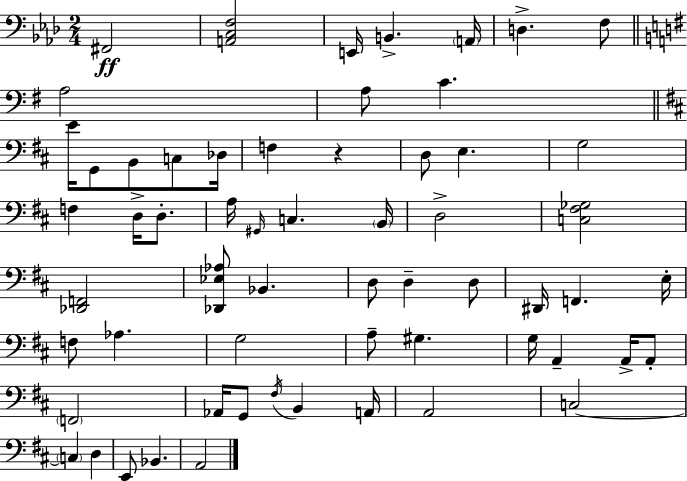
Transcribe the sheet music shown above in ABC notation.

X:1
T:
M:2/4
L:1/8
K:Fm clef=bass
!ff!^F,,4 | [=A,,C,F,]4 | =E,,/2 !accent!=B,,3 =A,,/2 | !accent!=D,3 F, ||
K:G clef=bass
A,4 | A, C3 ||
K:D clef=bass
E/2 G,, B,, =C, _D,/2 | =F,2 z2 | D, E,3 | G,4 |
=F,2 !accent!D,/2 .D,3/2 | A,/2 {^G,,/2} =C,3 B,,/2 | !accent!D,4 | [=C,F,_G,]4 |
[_D,,=F,,]4 | [_D,,_E,_A,] _B,,3 | D, !tenuto!D,2 D, | ^D,,/2 =F,,3 .E,/2 |
=F, _A,3 | G,4 | !tenuto!A, ^G,3 | G,/2 !tenuto!A,,2 !accent!A,,/2 .A,, |
=F,,4 | _A,,/2 G,, {/F,/2} B,,2 =A,,/2 | A,,4 | =C,4- |
=C,2 D,2 | E,, _B,,3 | A,,4 |]